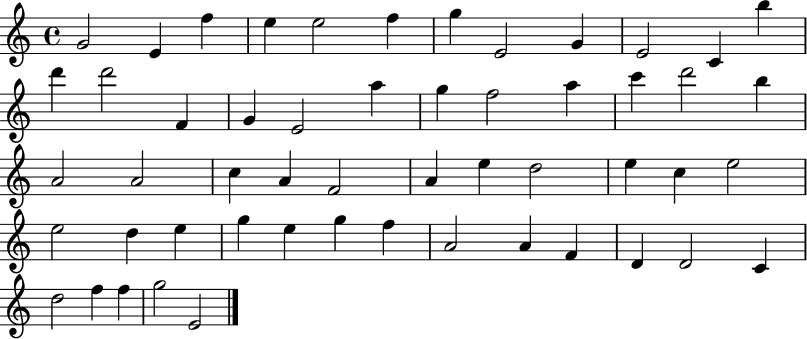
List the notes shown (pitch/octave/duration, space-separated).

G4/h E4/q F5/q E5/q E5/h F5/q G5/q E4/h G4/q E4/h C4/q B5/q D6/q D6/h F4/q G4/q E4/h A5/q G5/q F5/h A5/q C6/q D6/h B5/q A4/h A4/h C5/q A4/q F4/h A4/q E5/q D5/h E5/q C5/q E5/h E5/h D5/q E5/q G5/q E5/q G5/q F5/q A4/h A4/q F4/q D4/q D4/h C4/q D5/h F5/q F5/q G5/h E4/h